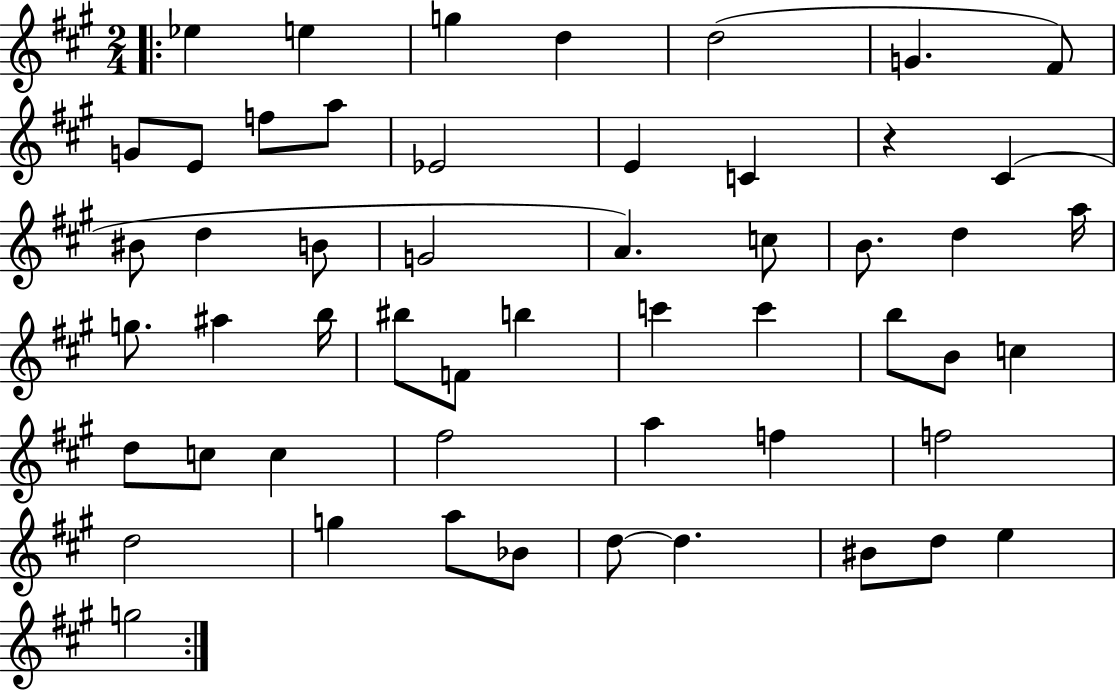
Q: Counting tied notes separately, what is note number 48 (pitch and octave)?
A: D5